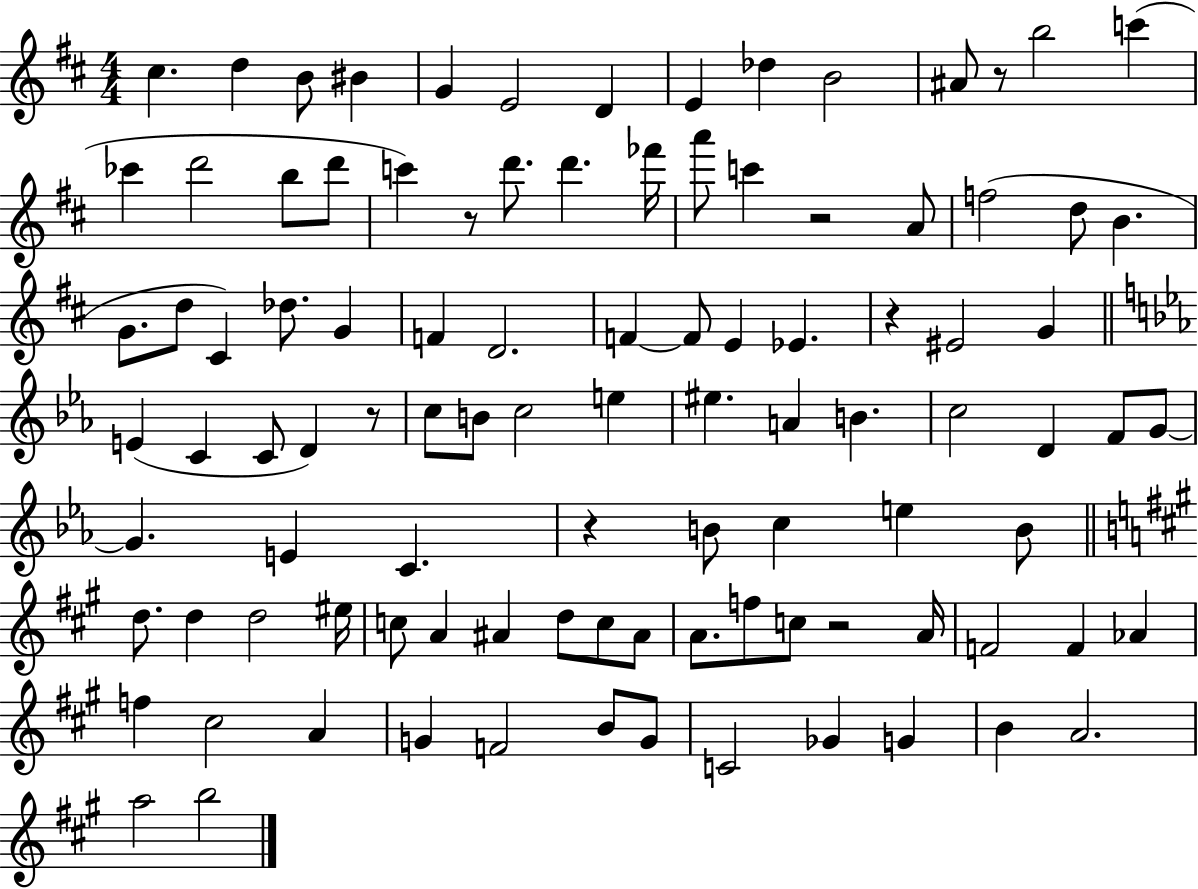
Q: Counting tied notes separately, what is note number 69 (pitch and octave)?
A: A#4